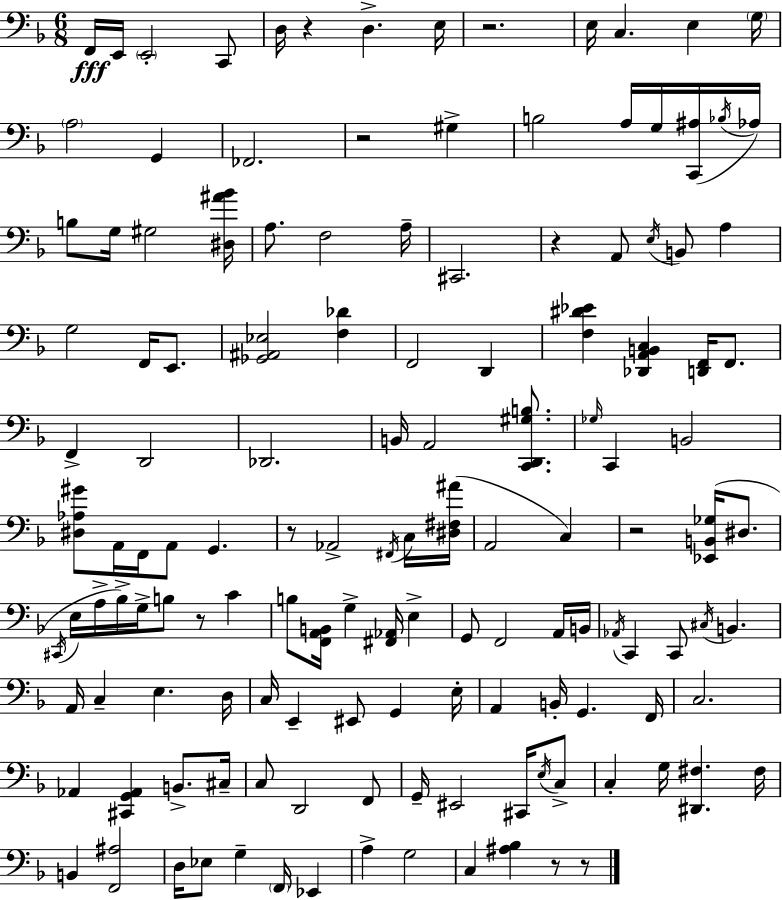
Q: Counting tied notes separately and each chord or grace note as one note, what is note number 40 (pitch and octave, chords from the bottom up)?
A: D2